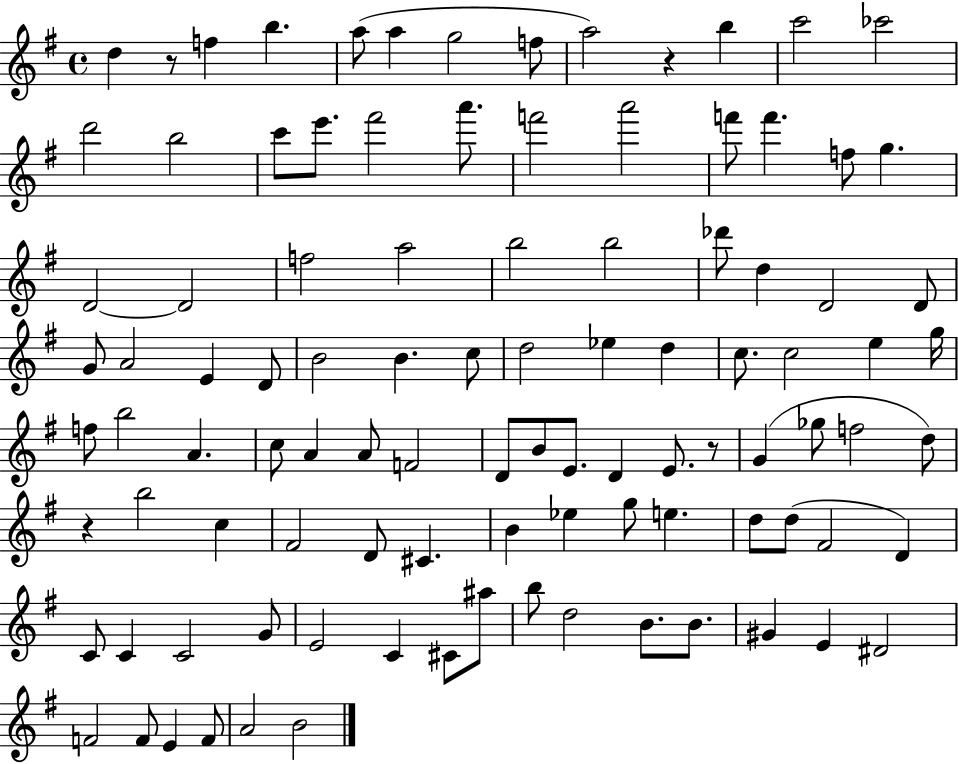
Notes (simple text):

D5/q R/e F5/q B5/q. A5/e A5/q G5/h F5/e A5/h R/q B5/q C6/h Cb6/h D6/h B5/h C6/e E6/e. F#6/h A6/e. F6/h A6/h F6/e F6/q. F5/e G5/q. D4/h D4/h F5/h A5/h B5/h B5/h Db6/e D5/q D4/h D4/e G4/e A4/h E4/q D4/e B4/h B4/q. C5/e D5/h Eb5/q D5/q C5/e. C5/h E5/q G5/s F5/e B5/h A4/q. C5/e A4/q A4/e F4/h D4/e B4/e E4/e. D4/q E4/e. R/e G4/q Gb5/e F5/h D5/e R/q B5/h C5/q F#4/h D4/e C#4/q. B4/q Eb5/q G5/e E5/q. D5/e D5/e F#4/h D4/q C4/e C4/q C4/h G4/e E4/h C4/q C#4/e A#5/e B5/e D5/h B4/e. B4/e. G#4/q E4/q D#4/h F4/h F4/e E4/q F4/e A4/h B4/h